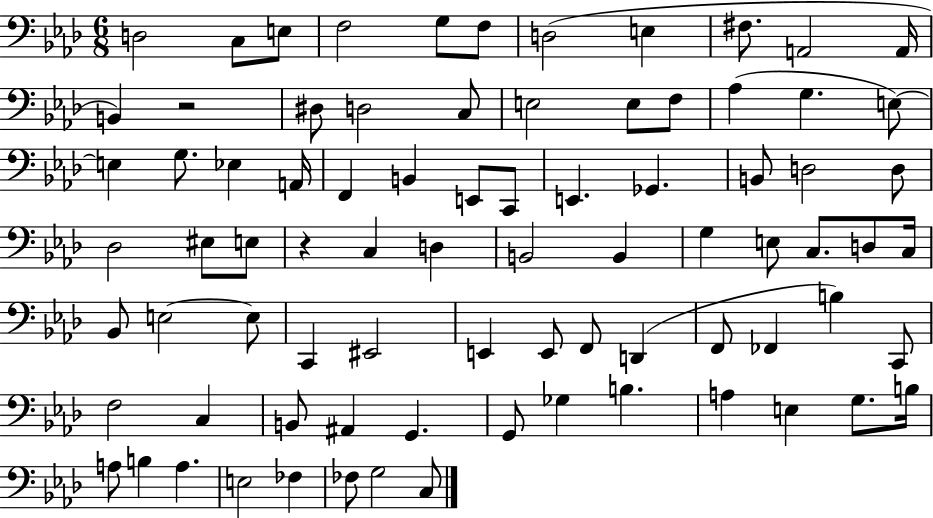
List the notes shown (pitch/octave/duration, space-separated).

D3/h C3/e E3/e F3/h G3/e F3/e D3/h E3/q F#3/e. A2/h A2/s B2/q R/h D#3/e D3/h C3/e E3/h E3/e F3/e Ab3/q G3/q. E3/e E3/q G3/e. Eb3/q A2/s F2/q B2/q E2/e C2/e E2/q. Gb2/q. B2/e D3/h D3/e Db3/h E#3/e E3/e R/q C3/q D3/q B2/h B2/q G3/q E3/e C3/e. D3/e C3/s Bb2/e E3/h E3/e C2/q E#2/h E2/q E2/e F2/e D2/q F2/e Fb2/q B3/q C2/e F3/h C3/q B2/e A#2/q G2/q. G2/e Gb3/q B3/q. A3/q E3/q G3/e. B3/s A3/e B3/q A3/q. E3/h Fb3/q Fb3/e G3/h C3/e